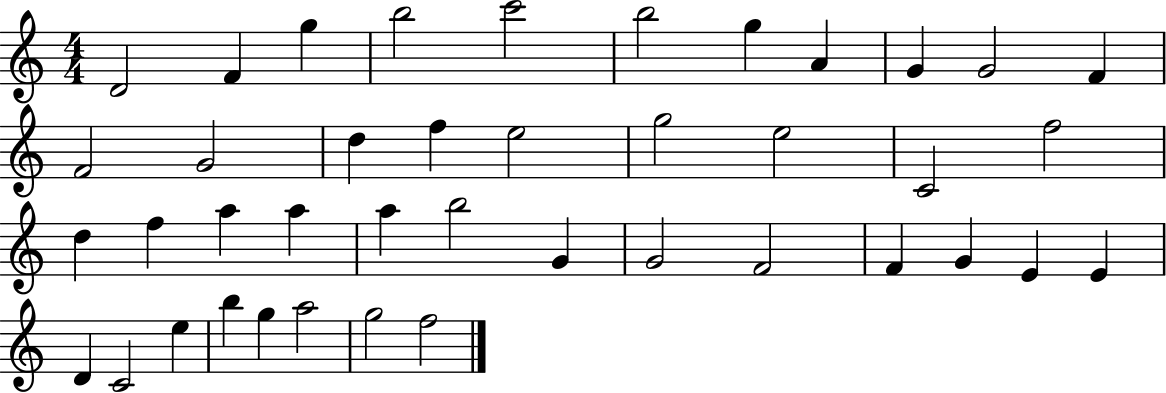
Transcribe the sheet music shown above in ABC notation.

X:1
T:
M:4/4
L:1/8
K:C
D4 F2 g2 | b4 c'4 | b4 g2 A2 | G2 G4 F2 |
F4 G4 | d2 f2 e4 | g4 e4 | C4 f4 |
d2 f2 a2 a2 | a2 b4 G2 | G4 F4 | F2 G2 E2 E2 |
D2 C4 e2 | b2 g2 a4 | g4 f4 |]